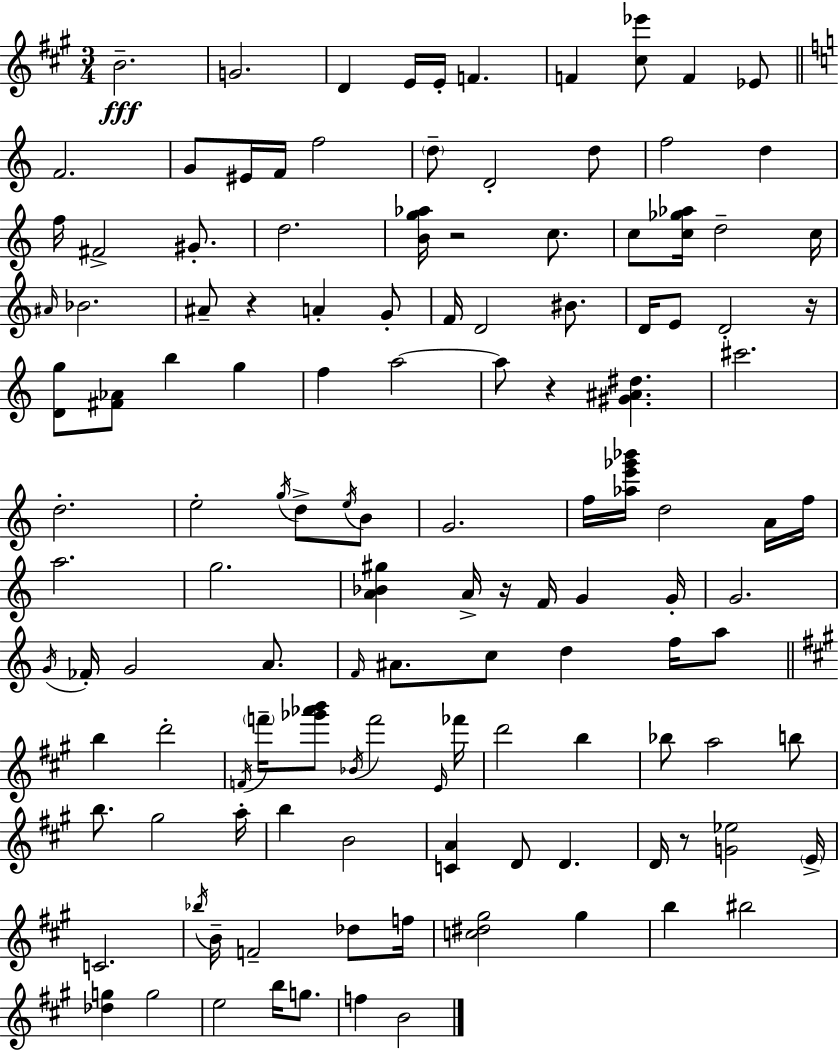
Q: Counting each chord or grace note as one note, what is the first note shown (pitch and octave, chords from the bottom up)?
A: B4